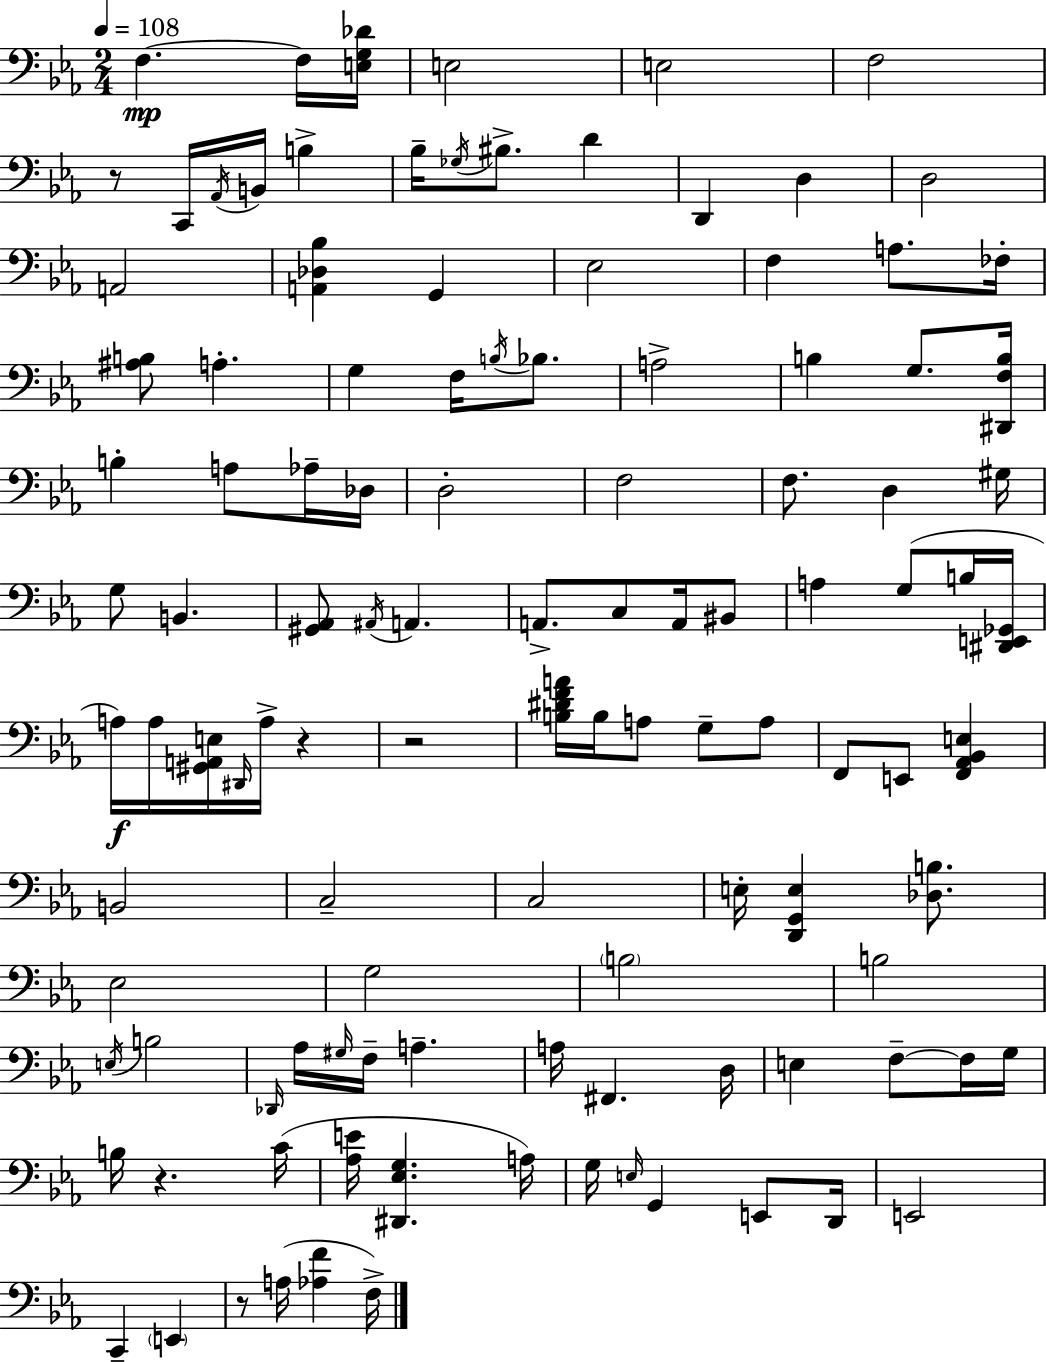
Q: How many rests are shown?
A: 5